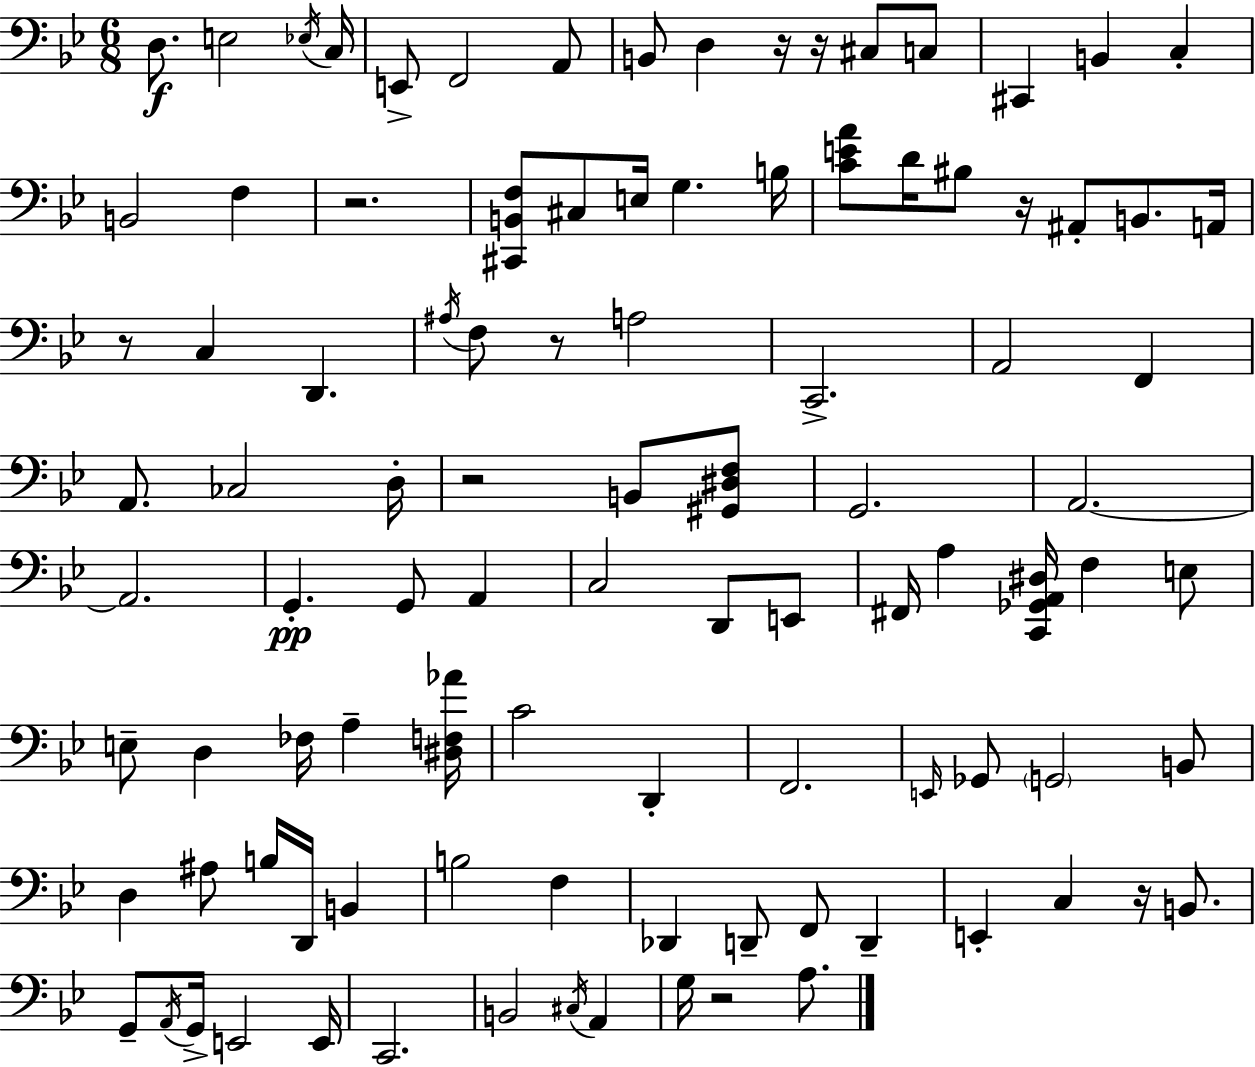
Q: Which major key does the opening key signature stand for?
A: Bb major